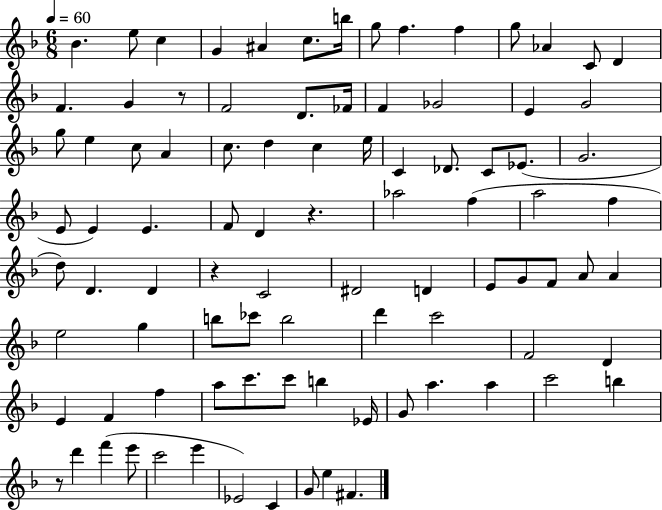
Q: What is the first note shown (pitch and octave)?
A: Bb4